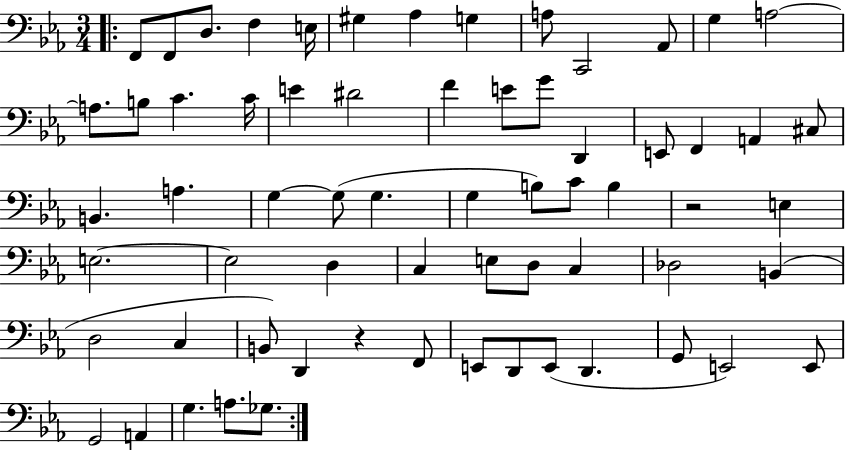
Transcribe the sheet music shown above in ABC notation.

X:1
T:
M:3/4
L:1/8
K:Eb clef=bass
|: F,, F,, D,3/2 F,2 =E,/2 | ^G,2 A,2 =G,2 | =A, C,,4 _A,, | G,2 =A,4- |
=A,3/2 =B, C3 C/2 | =E2 ^D4 | F2 =E G D,,2 | =E,, F,,2 =A,,2 ^C, |
=B,,3 =A,3 | G,2- (G, G,3 | G,2 =B,) C =B,2 | z4 =E,2 |
=E,6- | =E,4 D,2 | C,2 =E, D, C,2 | _D,4 (=B,,2 |
D,4 C,2 | =B,,) D,,2 z2 F,, | =E,, D,, (=E,, D,,3 | G,, =E,,4) =E,, |
G,,4 =A,,2 | G,3 =A,3/2 _G,3/2 :|